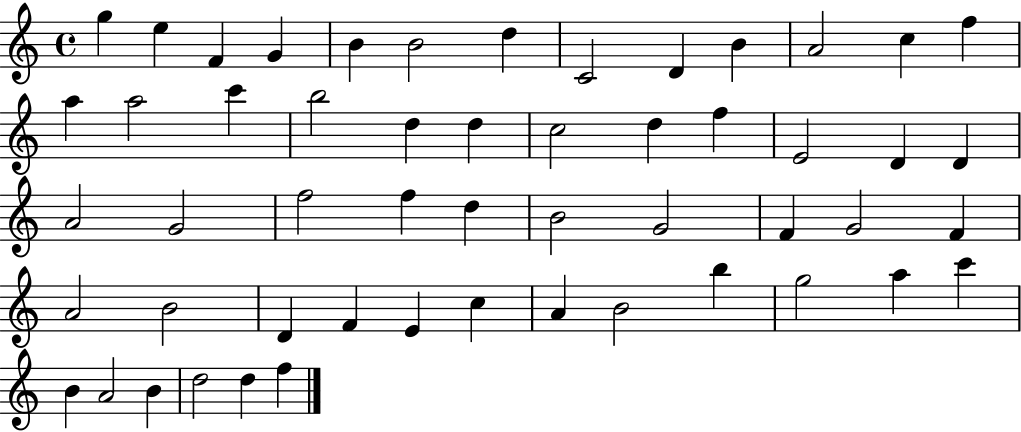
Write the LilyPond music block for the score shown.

{
  \clef treble
  \time 4/4
  \defaultTimeSignature
  \key c \major
  g''4 e''4 f'4 g'4 | b'4 b'2 d''4 | c'2 d'4 b'4 | a'2 c''4 f''4 | \break a''4 a''2 c'''4 | b''2 d''4 d''4 | c''2 d''4 f''4 | e'2 d'4 d'4 | \break a'2 g'2 | f''2 f''4 d''4 | b'2 g'2 | f'4 g'2 f'4 | \break a'2 b'2 | d'4 f'4 e'4 c''4 | a'4 b'2 b''4 | g''2 a''4 c'''4 | \break b'4 a'2 b'4 | d''2 d''4 f''4 | \bar "|."
}